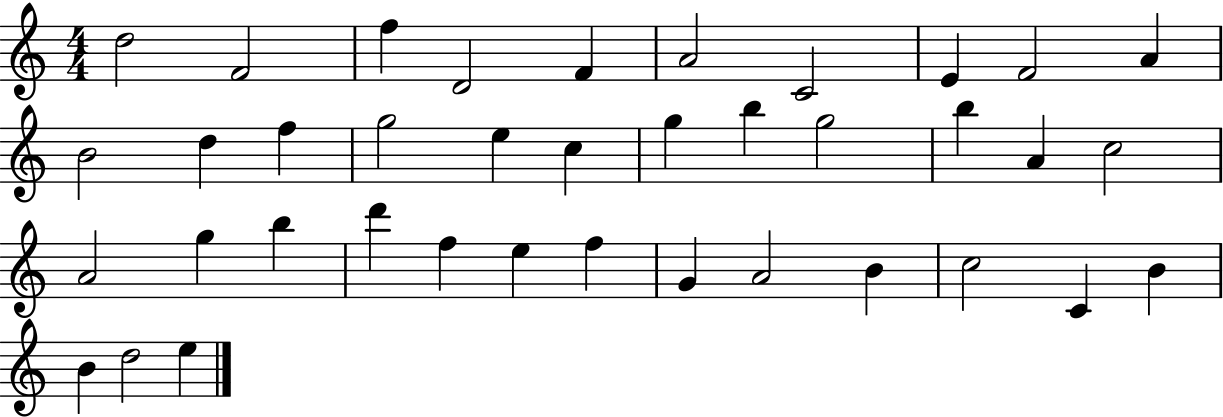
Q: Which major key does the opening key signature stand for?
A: C major